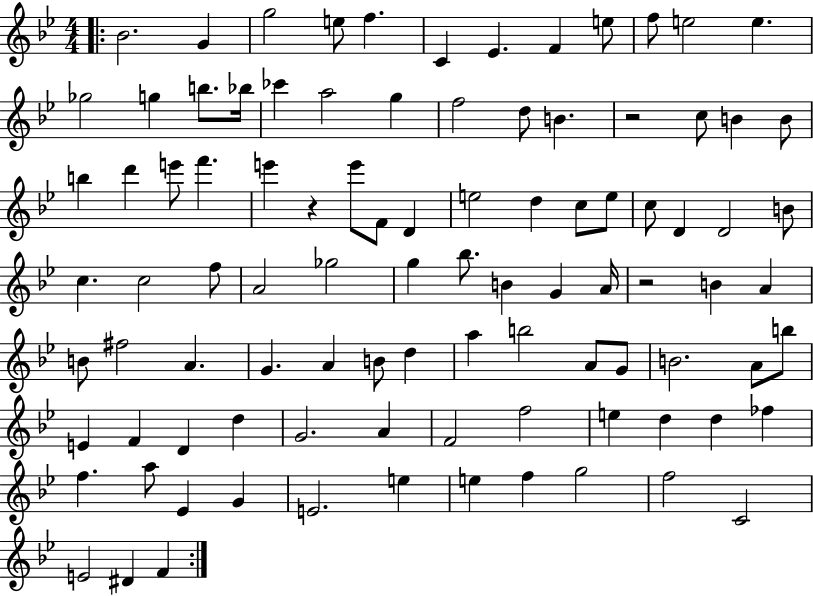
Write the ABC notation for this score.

X:1
T:
M:4/4
L:1/8
K:Bb
|: B6 G2 | g4 =e f3 | C2 E3 F2 =e | f =e4 =e3 |
_g4 =g2 =b3/2 _b/2 | _c'2 a4 g2 | f4 d =B3 | z4 c =B2 =B |
=b2 d'2 =e' f'3 | =e'2 z2 =e' F D2 | =e4 d2 c =e | c D2 D4 =B |
c3 c4 f | A4 _g4 | g2 b3/2 =B2 G2 A/2 | z4 =B2 A2 |
=B ^f4 A3 | G3 A2 =B d2 | a2 =b4 A G | =B6 A =b |
=E2 F2 D2 d2 | G6 A2 | F4 f4 | =e2 d2 d2 _f2 |
f3 a E2 G2 | =E6 =e2 | =e2 f2 g4 | f4 C4 |
=E4 ^D2 F2 :|